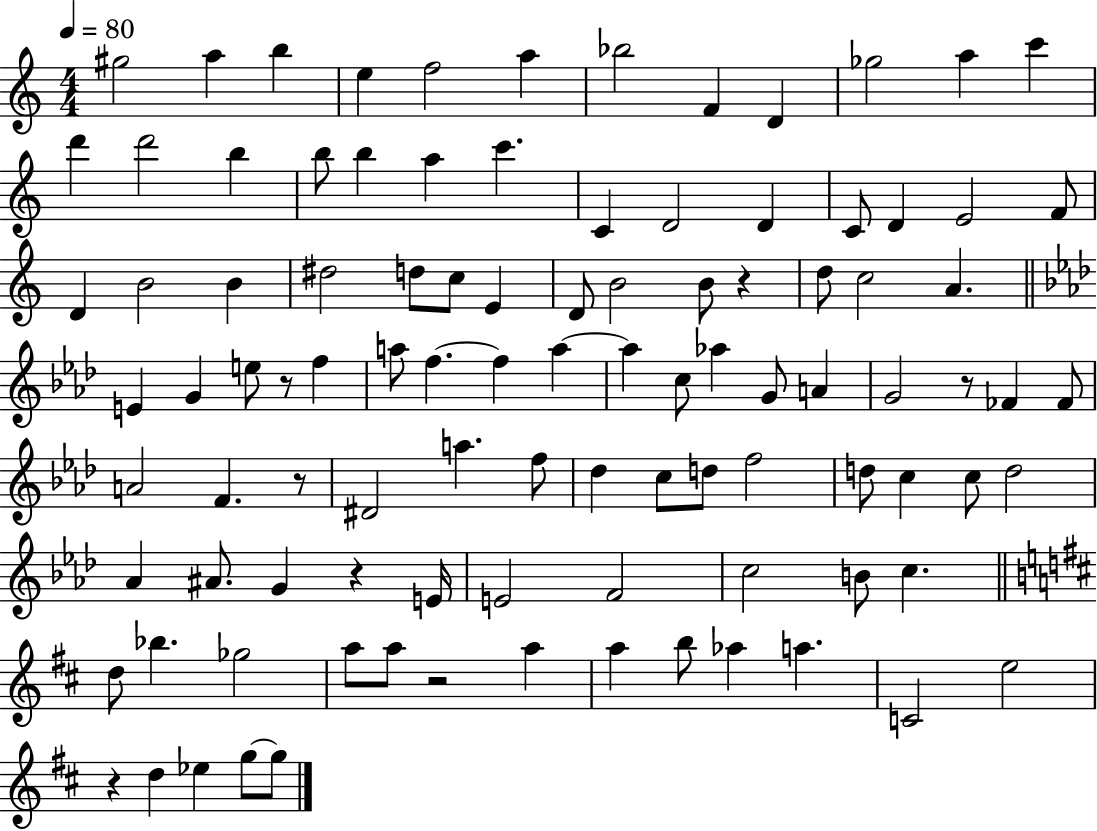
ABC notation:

X:1
T:
M:4/4
L:1/8
Q:1/4=80
K:C
^g4 a2 b2 | e2 f4 a2 | _b4 F2 D2 | _g4 a2 c'2 |
d'2 d'4 b2 | b b2 a2 c'3 | C2 D4 D2 | C D2 E4 F |
D2 B4 B2 | ^d4 =d c E2 | D B4 B z2 | d c4 A3 ||
K:Fm
=E2 G2 =e z f2 | =a f3- f2 =a2- | =a2 c _a2 G =A2 | G4 z _F2 _F |
=A4 F3 z | ^D4 =a3 f | d2 c =d f4 | =d c2 c =d4 |
A2 ^A3/2 G2 z2 =E/2 | =E4 F4 | c4 =B c3 ||
K:Bm
d _b3 _g4 | a a z4 a2 | a2 b _a2 =a3 | =C4 e4 |
z2 d2 _e2 g- g |]